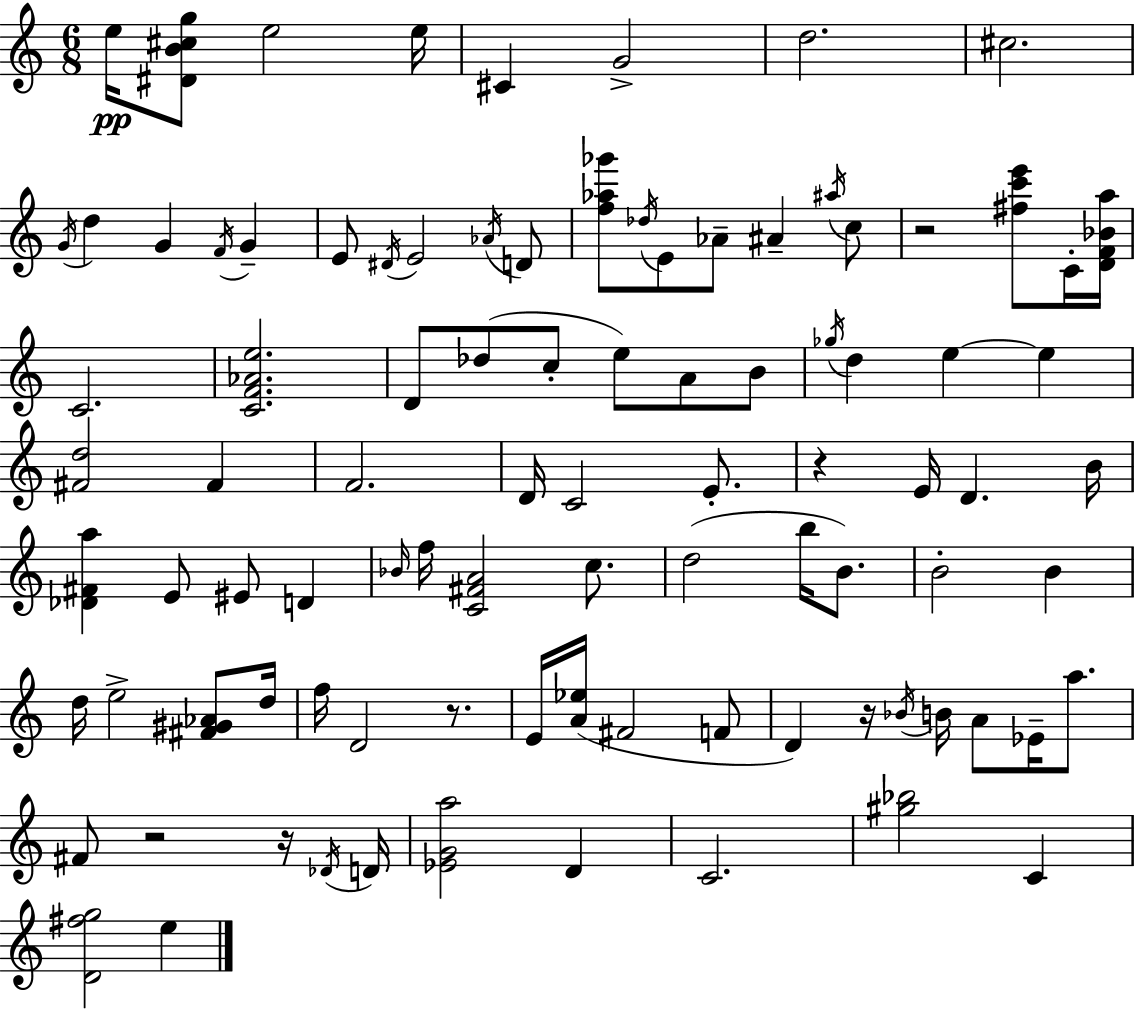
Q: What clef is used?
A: treble